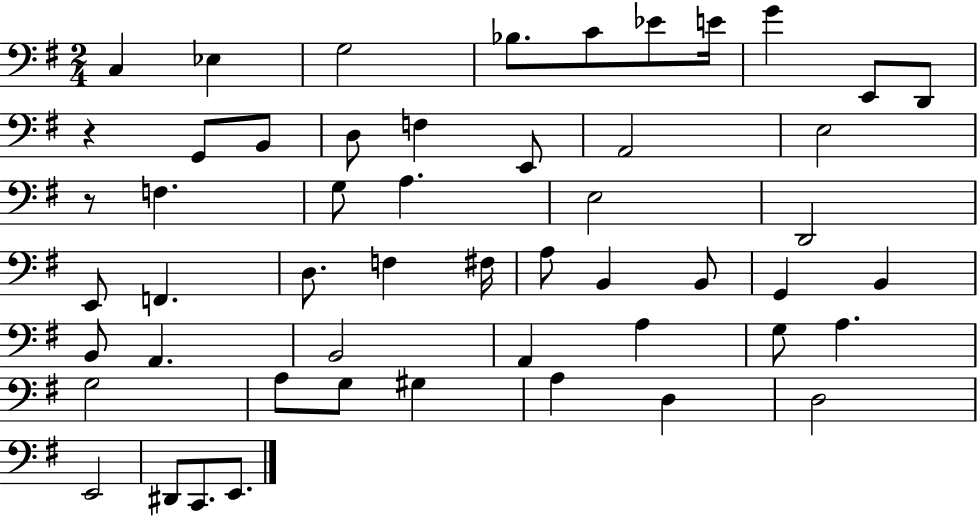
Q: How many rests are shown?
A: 2